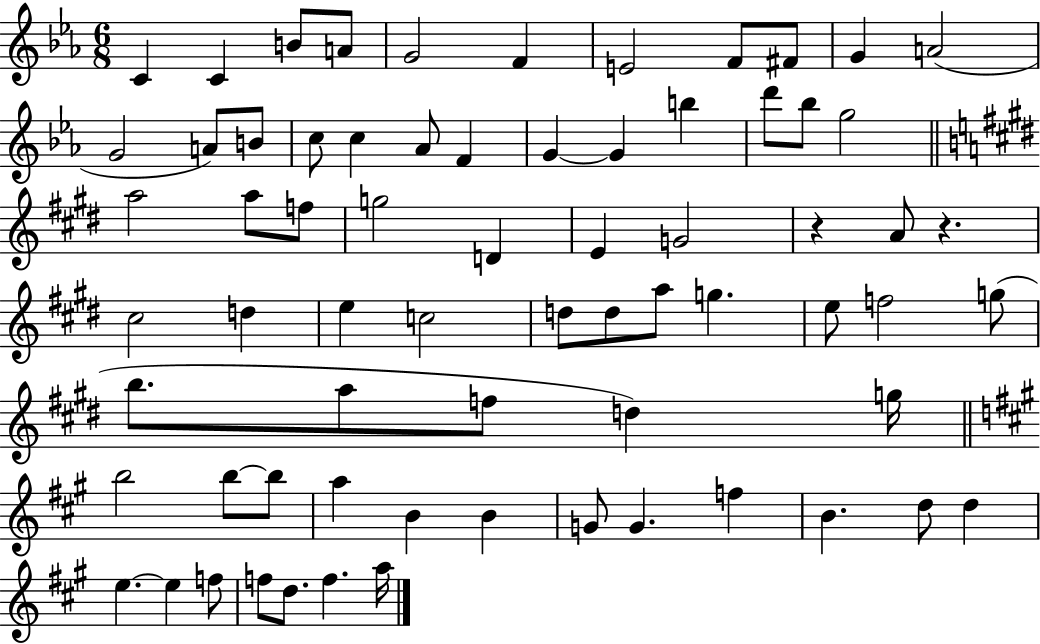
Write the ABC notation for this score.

X:1
T:
M:6/8
L:1/8
K:Eb
C2 C2 =B =A | G4 F2 | =E4 F ^F | G2 (=A4 |
G4 =A) =B | c c2 A F2 | G2- G2 =b2 | d' b g4 ||
K:E
a4 a =f | =g4 =D2 | E2 =G4 | z2 A z3 |
c4 =d2 | e2 =c4 | =d =d a =g3 | e =f4 (=g |
b3/2 a =f =d2) =g/2 ||
K:A
b4 b- b | a2 B2 B2 | =G =G3 =f2 | B3 d d2 |
e3- e2 =f | =f d3/2 =f3 a/2 |]